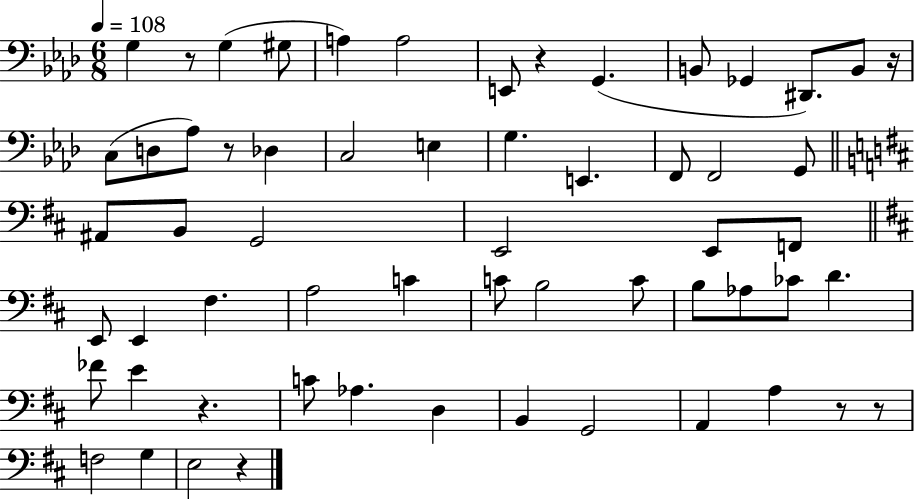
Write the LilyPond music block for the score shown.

{
  \clef bass
  \numericTimeSignature
  \time 6/8
  \key aes \major
  \tempo 4 = 108
  g4 r8 g4( gis8 | a4) a2 | e,8 r4 g,4.( | b,8 ges,4 dis,8.) b,8 r16 | \break c8( d8 aes8) r8 des4 | c2 e4 | g4. e,4. | f,8 f,2 g,8 | \break \bar "||" \break \key d \major ais,8 b,8 g,2 | e,2 e,8 f,8 | \bar "||" \break \key d \major e,8 e,4 fis4. | a2 c'4 | c'8 b2 c'8 | b8 aes8 ces'8 d'4. | \break fes'8 e'4 r4. | c'8 aes4. d4 | b,4 g,2 | a,4 a4 r8 r8 | \break f2 g4 | e2 r4 | \bar "|."
}